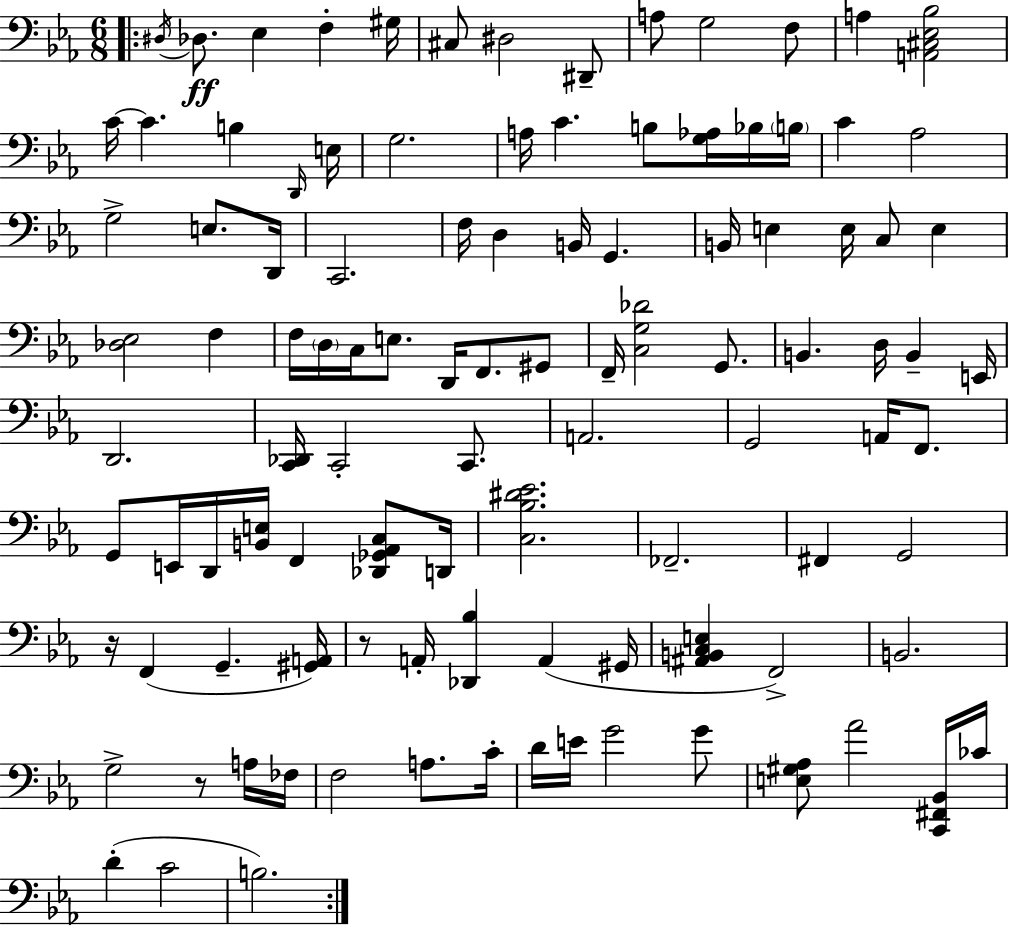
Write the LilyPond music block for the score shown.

{
  \clef bass
  \numericTimeSignature
  \time 6/8
  \key ees \major
  \repeat volta 2 { \bar ".|:" \acciaccatura { dis16 }\ff des8. ees4 f4-. gis16 | cis8 dis2 dis,8-- | a8 g2 f8 | a4 <a, cis ees bes>2 | \break c'16~ c'4. b4 \grace { d,16 } e16 | g2. | a16 c'4. b8 <g aes>16 bes16 \parenthesize b16 | c'4 aes2 | \break g2-> e8. d,16 | c,2. | f16 d4 b,16 g,4. | b,16 e4 e16 c8 e4 | \break <des ees>2 f4 | f16 \parenthesize d16 c16 e8. d,16 f,8. gis,8 | f,16-- <c g des'>2 g,8. | b,4. d16 b,4-- e,16 | \break d,2. | <c, des,>16 c,2-. c,8. | a,2. | g,2 a,16 f,8. | \break g,8 e,16 d,16 <b, e>16 f,4 <des, ges, aes, c>8 d,16 | <c bes dis' ees'>2. | fes,2.-- | fis,4 g,2 | \break r16 f,4( g,4.-- <gis, a,>16) | r8 a,16-. <des, bes>4 a,4( gis,16 | <ais, b, c e>4 f,2->) | b,2. | \break g2-> r8 a16 fes16 | f2 a8. c'16-. | d'16 e'16 g'2 g'8 | <e gis aes>8 aes'2 <c, fis, bes,>16 ces'16 | \break d'4-.( c'2 | b2.) | }
}